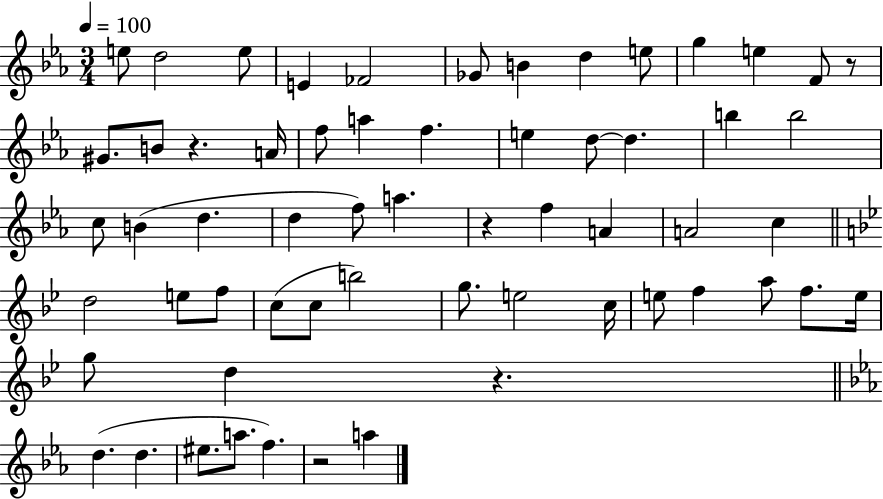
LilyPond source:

{
  \clef treble
  \numericTimeSignature
  \time 3/4
  \key ees \major
  \tempo 4 = 100
  e''8 d''2 e''8 | e'4 fes'2 | ges'8 b'4 d''4 e''8 | g''4 e''4 f'8 r8 | \break gis'8. b'8 r4. a'16 | f''8 a''4 f''4. | e''4 d''8~ d''4. | b''4 b''2 | \break c''8 b'4( d''4. | d''4 f''8) a''4. | r4 f''4 a'4 | a'2 c''4 | \break \bar "||" \break \key bes \major d''2 e''8 f''8 | c''8( c''8 b''2) | g''8. e''2 c''16 | e''8 f''4 a''8 f''8. e''16 | \break g''8 d''4 r4. | \bar "||" \break \key c \minor d''4.( d''4. | eis''8. a''8. f''4.) | r2 a''4 | \bar "|."
}